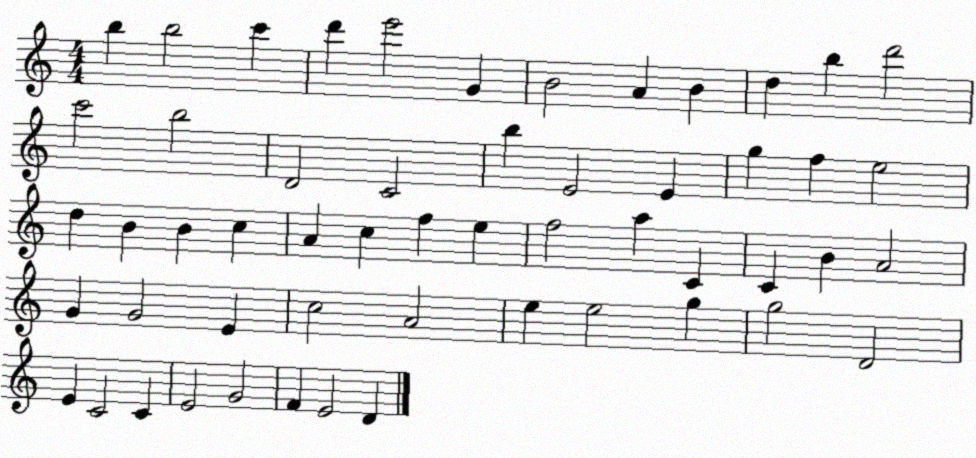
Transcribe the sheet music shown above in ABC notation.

X:1
T:
M:4/4
L:1/8
K:C
b2 b4 c'2 | d'2 e'4 G2 | B4 A2 B2 | d2 b2 d'4 |
c'4 b4 | D4 C4 | b2 E4 E2 | g2 f2 e4 |
d2 B2 B2 c2 | A2 c2 f2 e2 | f4 a2 C2 | C2 B2 A4 |
G2 G4 E2 | c4 A4 | e2 e4 g2 | g4 D4 |
E2 C4 C2 | E4 G4 | F2 E4 D2 |]